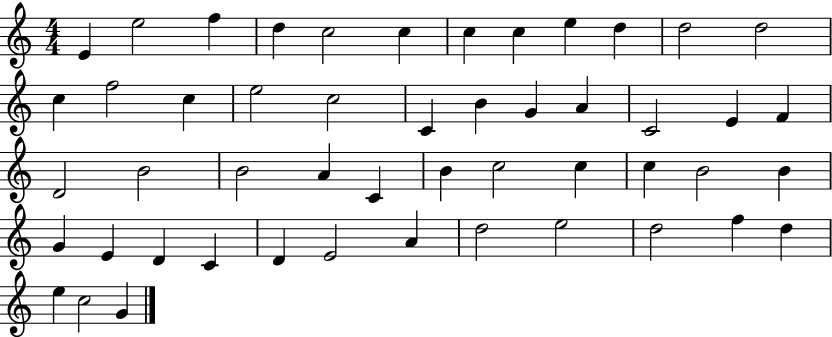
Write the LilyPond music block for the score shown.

{
  \clef treble
  \numericTimeSignature
  \time 4/4
  \key c \major
  e'4 e''2 f''4 | d''4 c''2 c''4 | c''4 c''4 e''4 d''4 | d''2 d''2 | \break c''4 f''2 c''4 | e''2 c''2 | c'4 b'4 g'4 a'4 | c'2 e'4 f'4 | \break d'2 b'2 | b'2 a'4 c'4 | b'4 c''2 c''4 | c''4 b'2 b'4 | \break g'4 e'4 d'4 c'4 | d'4 e'2 a'4 | d''2 e''2 | d''2 f''4 d''4 | \break e''4 c''2 g'4 | \bar "|."
}